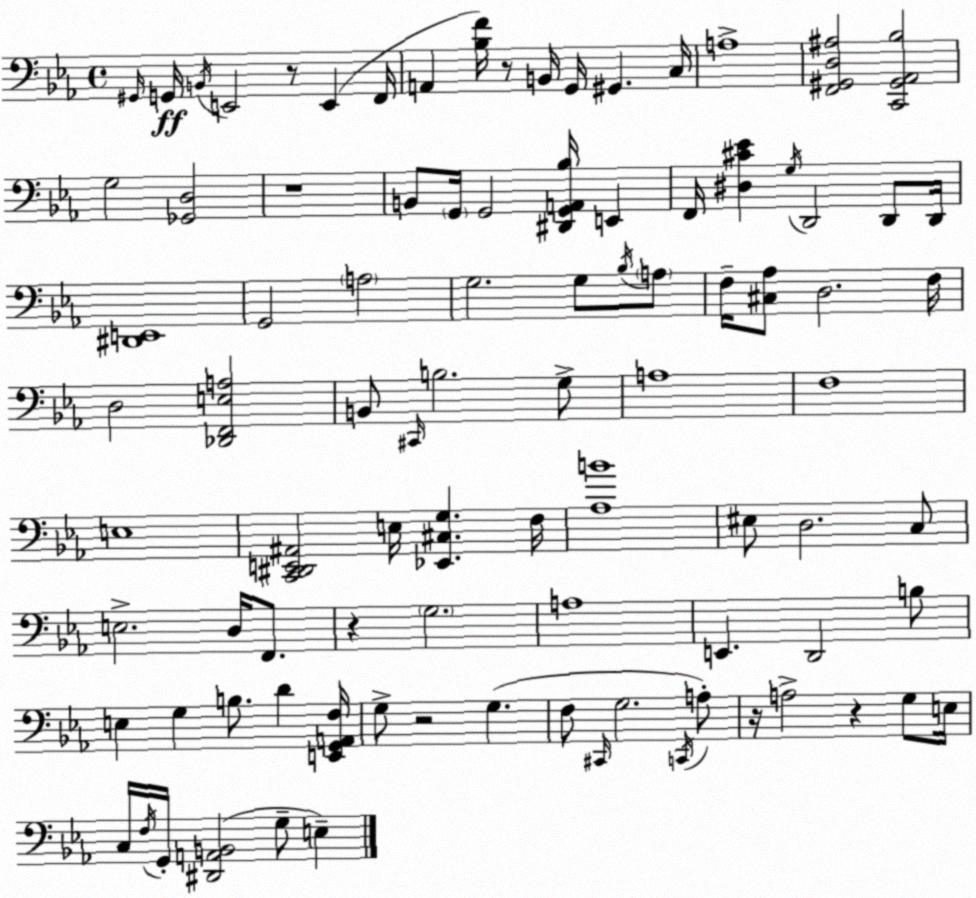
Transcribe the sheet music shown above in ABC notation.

X:1
T:
M:C
L:1/8
K:Cm clef=bass
{^G,,/2} !ff!=G,,/2 {/=B,,/2} =E,,4 z (=E,,2 F,,/2 | =A,,2 [B,F]/2) z =B,,/2 G,,/2 ^G,,3 C,/2 | !accent!=A,8 | [F,,^G,,D,^A,]4 [C,,^G,,_A,,B,]4 |
G,4 [_G,,D,]4 | z8 | =B,, G,,/2 G,,4 [^D,,G,,=A,,_B,]/2 =E,,2 | F,,/2 [^D,^CE]2 {/G,/2} =D,,4 =D,, =D,,/2 |
[^D,,=E,,]8 | G,,4 =A,4 | G,6 G, {/B,/2} =A, | !tenuto!F,/2 [^C,A,] D,6 F,/2 |
D,4 [_D,,F,,=E,=A,]4 | =B,, {^C,,/2} =B,6 !accent!G, | =A,8 | F,8 |
=E,8 | [C,,^D,,=E,,^A,,]4 =E,/2 [_E,,^C,G,]3 F,/2 | [A,=B]8 | ^E, D,6 C, |
!accent!=E,6 D,/2 F,,3/2 | z2 G,6 | =A,8 | =E,,3 D,,4 =B, |
=E,2 G,2 =B,3/2 D2 [=E,,G,,=A,,F,]/2 | !accent!G, z4 (G,3 | F, {^C,,/2} G,6 {/=C,,/2} .=A,) | z/2 !accent!=A,4 z2 G, =E,/2 |
C,/2 {/F,/2} .G,,/2 ([^D,,=A,,=B,,]4 !tenuto!G, !tenuto!=E,2) |]